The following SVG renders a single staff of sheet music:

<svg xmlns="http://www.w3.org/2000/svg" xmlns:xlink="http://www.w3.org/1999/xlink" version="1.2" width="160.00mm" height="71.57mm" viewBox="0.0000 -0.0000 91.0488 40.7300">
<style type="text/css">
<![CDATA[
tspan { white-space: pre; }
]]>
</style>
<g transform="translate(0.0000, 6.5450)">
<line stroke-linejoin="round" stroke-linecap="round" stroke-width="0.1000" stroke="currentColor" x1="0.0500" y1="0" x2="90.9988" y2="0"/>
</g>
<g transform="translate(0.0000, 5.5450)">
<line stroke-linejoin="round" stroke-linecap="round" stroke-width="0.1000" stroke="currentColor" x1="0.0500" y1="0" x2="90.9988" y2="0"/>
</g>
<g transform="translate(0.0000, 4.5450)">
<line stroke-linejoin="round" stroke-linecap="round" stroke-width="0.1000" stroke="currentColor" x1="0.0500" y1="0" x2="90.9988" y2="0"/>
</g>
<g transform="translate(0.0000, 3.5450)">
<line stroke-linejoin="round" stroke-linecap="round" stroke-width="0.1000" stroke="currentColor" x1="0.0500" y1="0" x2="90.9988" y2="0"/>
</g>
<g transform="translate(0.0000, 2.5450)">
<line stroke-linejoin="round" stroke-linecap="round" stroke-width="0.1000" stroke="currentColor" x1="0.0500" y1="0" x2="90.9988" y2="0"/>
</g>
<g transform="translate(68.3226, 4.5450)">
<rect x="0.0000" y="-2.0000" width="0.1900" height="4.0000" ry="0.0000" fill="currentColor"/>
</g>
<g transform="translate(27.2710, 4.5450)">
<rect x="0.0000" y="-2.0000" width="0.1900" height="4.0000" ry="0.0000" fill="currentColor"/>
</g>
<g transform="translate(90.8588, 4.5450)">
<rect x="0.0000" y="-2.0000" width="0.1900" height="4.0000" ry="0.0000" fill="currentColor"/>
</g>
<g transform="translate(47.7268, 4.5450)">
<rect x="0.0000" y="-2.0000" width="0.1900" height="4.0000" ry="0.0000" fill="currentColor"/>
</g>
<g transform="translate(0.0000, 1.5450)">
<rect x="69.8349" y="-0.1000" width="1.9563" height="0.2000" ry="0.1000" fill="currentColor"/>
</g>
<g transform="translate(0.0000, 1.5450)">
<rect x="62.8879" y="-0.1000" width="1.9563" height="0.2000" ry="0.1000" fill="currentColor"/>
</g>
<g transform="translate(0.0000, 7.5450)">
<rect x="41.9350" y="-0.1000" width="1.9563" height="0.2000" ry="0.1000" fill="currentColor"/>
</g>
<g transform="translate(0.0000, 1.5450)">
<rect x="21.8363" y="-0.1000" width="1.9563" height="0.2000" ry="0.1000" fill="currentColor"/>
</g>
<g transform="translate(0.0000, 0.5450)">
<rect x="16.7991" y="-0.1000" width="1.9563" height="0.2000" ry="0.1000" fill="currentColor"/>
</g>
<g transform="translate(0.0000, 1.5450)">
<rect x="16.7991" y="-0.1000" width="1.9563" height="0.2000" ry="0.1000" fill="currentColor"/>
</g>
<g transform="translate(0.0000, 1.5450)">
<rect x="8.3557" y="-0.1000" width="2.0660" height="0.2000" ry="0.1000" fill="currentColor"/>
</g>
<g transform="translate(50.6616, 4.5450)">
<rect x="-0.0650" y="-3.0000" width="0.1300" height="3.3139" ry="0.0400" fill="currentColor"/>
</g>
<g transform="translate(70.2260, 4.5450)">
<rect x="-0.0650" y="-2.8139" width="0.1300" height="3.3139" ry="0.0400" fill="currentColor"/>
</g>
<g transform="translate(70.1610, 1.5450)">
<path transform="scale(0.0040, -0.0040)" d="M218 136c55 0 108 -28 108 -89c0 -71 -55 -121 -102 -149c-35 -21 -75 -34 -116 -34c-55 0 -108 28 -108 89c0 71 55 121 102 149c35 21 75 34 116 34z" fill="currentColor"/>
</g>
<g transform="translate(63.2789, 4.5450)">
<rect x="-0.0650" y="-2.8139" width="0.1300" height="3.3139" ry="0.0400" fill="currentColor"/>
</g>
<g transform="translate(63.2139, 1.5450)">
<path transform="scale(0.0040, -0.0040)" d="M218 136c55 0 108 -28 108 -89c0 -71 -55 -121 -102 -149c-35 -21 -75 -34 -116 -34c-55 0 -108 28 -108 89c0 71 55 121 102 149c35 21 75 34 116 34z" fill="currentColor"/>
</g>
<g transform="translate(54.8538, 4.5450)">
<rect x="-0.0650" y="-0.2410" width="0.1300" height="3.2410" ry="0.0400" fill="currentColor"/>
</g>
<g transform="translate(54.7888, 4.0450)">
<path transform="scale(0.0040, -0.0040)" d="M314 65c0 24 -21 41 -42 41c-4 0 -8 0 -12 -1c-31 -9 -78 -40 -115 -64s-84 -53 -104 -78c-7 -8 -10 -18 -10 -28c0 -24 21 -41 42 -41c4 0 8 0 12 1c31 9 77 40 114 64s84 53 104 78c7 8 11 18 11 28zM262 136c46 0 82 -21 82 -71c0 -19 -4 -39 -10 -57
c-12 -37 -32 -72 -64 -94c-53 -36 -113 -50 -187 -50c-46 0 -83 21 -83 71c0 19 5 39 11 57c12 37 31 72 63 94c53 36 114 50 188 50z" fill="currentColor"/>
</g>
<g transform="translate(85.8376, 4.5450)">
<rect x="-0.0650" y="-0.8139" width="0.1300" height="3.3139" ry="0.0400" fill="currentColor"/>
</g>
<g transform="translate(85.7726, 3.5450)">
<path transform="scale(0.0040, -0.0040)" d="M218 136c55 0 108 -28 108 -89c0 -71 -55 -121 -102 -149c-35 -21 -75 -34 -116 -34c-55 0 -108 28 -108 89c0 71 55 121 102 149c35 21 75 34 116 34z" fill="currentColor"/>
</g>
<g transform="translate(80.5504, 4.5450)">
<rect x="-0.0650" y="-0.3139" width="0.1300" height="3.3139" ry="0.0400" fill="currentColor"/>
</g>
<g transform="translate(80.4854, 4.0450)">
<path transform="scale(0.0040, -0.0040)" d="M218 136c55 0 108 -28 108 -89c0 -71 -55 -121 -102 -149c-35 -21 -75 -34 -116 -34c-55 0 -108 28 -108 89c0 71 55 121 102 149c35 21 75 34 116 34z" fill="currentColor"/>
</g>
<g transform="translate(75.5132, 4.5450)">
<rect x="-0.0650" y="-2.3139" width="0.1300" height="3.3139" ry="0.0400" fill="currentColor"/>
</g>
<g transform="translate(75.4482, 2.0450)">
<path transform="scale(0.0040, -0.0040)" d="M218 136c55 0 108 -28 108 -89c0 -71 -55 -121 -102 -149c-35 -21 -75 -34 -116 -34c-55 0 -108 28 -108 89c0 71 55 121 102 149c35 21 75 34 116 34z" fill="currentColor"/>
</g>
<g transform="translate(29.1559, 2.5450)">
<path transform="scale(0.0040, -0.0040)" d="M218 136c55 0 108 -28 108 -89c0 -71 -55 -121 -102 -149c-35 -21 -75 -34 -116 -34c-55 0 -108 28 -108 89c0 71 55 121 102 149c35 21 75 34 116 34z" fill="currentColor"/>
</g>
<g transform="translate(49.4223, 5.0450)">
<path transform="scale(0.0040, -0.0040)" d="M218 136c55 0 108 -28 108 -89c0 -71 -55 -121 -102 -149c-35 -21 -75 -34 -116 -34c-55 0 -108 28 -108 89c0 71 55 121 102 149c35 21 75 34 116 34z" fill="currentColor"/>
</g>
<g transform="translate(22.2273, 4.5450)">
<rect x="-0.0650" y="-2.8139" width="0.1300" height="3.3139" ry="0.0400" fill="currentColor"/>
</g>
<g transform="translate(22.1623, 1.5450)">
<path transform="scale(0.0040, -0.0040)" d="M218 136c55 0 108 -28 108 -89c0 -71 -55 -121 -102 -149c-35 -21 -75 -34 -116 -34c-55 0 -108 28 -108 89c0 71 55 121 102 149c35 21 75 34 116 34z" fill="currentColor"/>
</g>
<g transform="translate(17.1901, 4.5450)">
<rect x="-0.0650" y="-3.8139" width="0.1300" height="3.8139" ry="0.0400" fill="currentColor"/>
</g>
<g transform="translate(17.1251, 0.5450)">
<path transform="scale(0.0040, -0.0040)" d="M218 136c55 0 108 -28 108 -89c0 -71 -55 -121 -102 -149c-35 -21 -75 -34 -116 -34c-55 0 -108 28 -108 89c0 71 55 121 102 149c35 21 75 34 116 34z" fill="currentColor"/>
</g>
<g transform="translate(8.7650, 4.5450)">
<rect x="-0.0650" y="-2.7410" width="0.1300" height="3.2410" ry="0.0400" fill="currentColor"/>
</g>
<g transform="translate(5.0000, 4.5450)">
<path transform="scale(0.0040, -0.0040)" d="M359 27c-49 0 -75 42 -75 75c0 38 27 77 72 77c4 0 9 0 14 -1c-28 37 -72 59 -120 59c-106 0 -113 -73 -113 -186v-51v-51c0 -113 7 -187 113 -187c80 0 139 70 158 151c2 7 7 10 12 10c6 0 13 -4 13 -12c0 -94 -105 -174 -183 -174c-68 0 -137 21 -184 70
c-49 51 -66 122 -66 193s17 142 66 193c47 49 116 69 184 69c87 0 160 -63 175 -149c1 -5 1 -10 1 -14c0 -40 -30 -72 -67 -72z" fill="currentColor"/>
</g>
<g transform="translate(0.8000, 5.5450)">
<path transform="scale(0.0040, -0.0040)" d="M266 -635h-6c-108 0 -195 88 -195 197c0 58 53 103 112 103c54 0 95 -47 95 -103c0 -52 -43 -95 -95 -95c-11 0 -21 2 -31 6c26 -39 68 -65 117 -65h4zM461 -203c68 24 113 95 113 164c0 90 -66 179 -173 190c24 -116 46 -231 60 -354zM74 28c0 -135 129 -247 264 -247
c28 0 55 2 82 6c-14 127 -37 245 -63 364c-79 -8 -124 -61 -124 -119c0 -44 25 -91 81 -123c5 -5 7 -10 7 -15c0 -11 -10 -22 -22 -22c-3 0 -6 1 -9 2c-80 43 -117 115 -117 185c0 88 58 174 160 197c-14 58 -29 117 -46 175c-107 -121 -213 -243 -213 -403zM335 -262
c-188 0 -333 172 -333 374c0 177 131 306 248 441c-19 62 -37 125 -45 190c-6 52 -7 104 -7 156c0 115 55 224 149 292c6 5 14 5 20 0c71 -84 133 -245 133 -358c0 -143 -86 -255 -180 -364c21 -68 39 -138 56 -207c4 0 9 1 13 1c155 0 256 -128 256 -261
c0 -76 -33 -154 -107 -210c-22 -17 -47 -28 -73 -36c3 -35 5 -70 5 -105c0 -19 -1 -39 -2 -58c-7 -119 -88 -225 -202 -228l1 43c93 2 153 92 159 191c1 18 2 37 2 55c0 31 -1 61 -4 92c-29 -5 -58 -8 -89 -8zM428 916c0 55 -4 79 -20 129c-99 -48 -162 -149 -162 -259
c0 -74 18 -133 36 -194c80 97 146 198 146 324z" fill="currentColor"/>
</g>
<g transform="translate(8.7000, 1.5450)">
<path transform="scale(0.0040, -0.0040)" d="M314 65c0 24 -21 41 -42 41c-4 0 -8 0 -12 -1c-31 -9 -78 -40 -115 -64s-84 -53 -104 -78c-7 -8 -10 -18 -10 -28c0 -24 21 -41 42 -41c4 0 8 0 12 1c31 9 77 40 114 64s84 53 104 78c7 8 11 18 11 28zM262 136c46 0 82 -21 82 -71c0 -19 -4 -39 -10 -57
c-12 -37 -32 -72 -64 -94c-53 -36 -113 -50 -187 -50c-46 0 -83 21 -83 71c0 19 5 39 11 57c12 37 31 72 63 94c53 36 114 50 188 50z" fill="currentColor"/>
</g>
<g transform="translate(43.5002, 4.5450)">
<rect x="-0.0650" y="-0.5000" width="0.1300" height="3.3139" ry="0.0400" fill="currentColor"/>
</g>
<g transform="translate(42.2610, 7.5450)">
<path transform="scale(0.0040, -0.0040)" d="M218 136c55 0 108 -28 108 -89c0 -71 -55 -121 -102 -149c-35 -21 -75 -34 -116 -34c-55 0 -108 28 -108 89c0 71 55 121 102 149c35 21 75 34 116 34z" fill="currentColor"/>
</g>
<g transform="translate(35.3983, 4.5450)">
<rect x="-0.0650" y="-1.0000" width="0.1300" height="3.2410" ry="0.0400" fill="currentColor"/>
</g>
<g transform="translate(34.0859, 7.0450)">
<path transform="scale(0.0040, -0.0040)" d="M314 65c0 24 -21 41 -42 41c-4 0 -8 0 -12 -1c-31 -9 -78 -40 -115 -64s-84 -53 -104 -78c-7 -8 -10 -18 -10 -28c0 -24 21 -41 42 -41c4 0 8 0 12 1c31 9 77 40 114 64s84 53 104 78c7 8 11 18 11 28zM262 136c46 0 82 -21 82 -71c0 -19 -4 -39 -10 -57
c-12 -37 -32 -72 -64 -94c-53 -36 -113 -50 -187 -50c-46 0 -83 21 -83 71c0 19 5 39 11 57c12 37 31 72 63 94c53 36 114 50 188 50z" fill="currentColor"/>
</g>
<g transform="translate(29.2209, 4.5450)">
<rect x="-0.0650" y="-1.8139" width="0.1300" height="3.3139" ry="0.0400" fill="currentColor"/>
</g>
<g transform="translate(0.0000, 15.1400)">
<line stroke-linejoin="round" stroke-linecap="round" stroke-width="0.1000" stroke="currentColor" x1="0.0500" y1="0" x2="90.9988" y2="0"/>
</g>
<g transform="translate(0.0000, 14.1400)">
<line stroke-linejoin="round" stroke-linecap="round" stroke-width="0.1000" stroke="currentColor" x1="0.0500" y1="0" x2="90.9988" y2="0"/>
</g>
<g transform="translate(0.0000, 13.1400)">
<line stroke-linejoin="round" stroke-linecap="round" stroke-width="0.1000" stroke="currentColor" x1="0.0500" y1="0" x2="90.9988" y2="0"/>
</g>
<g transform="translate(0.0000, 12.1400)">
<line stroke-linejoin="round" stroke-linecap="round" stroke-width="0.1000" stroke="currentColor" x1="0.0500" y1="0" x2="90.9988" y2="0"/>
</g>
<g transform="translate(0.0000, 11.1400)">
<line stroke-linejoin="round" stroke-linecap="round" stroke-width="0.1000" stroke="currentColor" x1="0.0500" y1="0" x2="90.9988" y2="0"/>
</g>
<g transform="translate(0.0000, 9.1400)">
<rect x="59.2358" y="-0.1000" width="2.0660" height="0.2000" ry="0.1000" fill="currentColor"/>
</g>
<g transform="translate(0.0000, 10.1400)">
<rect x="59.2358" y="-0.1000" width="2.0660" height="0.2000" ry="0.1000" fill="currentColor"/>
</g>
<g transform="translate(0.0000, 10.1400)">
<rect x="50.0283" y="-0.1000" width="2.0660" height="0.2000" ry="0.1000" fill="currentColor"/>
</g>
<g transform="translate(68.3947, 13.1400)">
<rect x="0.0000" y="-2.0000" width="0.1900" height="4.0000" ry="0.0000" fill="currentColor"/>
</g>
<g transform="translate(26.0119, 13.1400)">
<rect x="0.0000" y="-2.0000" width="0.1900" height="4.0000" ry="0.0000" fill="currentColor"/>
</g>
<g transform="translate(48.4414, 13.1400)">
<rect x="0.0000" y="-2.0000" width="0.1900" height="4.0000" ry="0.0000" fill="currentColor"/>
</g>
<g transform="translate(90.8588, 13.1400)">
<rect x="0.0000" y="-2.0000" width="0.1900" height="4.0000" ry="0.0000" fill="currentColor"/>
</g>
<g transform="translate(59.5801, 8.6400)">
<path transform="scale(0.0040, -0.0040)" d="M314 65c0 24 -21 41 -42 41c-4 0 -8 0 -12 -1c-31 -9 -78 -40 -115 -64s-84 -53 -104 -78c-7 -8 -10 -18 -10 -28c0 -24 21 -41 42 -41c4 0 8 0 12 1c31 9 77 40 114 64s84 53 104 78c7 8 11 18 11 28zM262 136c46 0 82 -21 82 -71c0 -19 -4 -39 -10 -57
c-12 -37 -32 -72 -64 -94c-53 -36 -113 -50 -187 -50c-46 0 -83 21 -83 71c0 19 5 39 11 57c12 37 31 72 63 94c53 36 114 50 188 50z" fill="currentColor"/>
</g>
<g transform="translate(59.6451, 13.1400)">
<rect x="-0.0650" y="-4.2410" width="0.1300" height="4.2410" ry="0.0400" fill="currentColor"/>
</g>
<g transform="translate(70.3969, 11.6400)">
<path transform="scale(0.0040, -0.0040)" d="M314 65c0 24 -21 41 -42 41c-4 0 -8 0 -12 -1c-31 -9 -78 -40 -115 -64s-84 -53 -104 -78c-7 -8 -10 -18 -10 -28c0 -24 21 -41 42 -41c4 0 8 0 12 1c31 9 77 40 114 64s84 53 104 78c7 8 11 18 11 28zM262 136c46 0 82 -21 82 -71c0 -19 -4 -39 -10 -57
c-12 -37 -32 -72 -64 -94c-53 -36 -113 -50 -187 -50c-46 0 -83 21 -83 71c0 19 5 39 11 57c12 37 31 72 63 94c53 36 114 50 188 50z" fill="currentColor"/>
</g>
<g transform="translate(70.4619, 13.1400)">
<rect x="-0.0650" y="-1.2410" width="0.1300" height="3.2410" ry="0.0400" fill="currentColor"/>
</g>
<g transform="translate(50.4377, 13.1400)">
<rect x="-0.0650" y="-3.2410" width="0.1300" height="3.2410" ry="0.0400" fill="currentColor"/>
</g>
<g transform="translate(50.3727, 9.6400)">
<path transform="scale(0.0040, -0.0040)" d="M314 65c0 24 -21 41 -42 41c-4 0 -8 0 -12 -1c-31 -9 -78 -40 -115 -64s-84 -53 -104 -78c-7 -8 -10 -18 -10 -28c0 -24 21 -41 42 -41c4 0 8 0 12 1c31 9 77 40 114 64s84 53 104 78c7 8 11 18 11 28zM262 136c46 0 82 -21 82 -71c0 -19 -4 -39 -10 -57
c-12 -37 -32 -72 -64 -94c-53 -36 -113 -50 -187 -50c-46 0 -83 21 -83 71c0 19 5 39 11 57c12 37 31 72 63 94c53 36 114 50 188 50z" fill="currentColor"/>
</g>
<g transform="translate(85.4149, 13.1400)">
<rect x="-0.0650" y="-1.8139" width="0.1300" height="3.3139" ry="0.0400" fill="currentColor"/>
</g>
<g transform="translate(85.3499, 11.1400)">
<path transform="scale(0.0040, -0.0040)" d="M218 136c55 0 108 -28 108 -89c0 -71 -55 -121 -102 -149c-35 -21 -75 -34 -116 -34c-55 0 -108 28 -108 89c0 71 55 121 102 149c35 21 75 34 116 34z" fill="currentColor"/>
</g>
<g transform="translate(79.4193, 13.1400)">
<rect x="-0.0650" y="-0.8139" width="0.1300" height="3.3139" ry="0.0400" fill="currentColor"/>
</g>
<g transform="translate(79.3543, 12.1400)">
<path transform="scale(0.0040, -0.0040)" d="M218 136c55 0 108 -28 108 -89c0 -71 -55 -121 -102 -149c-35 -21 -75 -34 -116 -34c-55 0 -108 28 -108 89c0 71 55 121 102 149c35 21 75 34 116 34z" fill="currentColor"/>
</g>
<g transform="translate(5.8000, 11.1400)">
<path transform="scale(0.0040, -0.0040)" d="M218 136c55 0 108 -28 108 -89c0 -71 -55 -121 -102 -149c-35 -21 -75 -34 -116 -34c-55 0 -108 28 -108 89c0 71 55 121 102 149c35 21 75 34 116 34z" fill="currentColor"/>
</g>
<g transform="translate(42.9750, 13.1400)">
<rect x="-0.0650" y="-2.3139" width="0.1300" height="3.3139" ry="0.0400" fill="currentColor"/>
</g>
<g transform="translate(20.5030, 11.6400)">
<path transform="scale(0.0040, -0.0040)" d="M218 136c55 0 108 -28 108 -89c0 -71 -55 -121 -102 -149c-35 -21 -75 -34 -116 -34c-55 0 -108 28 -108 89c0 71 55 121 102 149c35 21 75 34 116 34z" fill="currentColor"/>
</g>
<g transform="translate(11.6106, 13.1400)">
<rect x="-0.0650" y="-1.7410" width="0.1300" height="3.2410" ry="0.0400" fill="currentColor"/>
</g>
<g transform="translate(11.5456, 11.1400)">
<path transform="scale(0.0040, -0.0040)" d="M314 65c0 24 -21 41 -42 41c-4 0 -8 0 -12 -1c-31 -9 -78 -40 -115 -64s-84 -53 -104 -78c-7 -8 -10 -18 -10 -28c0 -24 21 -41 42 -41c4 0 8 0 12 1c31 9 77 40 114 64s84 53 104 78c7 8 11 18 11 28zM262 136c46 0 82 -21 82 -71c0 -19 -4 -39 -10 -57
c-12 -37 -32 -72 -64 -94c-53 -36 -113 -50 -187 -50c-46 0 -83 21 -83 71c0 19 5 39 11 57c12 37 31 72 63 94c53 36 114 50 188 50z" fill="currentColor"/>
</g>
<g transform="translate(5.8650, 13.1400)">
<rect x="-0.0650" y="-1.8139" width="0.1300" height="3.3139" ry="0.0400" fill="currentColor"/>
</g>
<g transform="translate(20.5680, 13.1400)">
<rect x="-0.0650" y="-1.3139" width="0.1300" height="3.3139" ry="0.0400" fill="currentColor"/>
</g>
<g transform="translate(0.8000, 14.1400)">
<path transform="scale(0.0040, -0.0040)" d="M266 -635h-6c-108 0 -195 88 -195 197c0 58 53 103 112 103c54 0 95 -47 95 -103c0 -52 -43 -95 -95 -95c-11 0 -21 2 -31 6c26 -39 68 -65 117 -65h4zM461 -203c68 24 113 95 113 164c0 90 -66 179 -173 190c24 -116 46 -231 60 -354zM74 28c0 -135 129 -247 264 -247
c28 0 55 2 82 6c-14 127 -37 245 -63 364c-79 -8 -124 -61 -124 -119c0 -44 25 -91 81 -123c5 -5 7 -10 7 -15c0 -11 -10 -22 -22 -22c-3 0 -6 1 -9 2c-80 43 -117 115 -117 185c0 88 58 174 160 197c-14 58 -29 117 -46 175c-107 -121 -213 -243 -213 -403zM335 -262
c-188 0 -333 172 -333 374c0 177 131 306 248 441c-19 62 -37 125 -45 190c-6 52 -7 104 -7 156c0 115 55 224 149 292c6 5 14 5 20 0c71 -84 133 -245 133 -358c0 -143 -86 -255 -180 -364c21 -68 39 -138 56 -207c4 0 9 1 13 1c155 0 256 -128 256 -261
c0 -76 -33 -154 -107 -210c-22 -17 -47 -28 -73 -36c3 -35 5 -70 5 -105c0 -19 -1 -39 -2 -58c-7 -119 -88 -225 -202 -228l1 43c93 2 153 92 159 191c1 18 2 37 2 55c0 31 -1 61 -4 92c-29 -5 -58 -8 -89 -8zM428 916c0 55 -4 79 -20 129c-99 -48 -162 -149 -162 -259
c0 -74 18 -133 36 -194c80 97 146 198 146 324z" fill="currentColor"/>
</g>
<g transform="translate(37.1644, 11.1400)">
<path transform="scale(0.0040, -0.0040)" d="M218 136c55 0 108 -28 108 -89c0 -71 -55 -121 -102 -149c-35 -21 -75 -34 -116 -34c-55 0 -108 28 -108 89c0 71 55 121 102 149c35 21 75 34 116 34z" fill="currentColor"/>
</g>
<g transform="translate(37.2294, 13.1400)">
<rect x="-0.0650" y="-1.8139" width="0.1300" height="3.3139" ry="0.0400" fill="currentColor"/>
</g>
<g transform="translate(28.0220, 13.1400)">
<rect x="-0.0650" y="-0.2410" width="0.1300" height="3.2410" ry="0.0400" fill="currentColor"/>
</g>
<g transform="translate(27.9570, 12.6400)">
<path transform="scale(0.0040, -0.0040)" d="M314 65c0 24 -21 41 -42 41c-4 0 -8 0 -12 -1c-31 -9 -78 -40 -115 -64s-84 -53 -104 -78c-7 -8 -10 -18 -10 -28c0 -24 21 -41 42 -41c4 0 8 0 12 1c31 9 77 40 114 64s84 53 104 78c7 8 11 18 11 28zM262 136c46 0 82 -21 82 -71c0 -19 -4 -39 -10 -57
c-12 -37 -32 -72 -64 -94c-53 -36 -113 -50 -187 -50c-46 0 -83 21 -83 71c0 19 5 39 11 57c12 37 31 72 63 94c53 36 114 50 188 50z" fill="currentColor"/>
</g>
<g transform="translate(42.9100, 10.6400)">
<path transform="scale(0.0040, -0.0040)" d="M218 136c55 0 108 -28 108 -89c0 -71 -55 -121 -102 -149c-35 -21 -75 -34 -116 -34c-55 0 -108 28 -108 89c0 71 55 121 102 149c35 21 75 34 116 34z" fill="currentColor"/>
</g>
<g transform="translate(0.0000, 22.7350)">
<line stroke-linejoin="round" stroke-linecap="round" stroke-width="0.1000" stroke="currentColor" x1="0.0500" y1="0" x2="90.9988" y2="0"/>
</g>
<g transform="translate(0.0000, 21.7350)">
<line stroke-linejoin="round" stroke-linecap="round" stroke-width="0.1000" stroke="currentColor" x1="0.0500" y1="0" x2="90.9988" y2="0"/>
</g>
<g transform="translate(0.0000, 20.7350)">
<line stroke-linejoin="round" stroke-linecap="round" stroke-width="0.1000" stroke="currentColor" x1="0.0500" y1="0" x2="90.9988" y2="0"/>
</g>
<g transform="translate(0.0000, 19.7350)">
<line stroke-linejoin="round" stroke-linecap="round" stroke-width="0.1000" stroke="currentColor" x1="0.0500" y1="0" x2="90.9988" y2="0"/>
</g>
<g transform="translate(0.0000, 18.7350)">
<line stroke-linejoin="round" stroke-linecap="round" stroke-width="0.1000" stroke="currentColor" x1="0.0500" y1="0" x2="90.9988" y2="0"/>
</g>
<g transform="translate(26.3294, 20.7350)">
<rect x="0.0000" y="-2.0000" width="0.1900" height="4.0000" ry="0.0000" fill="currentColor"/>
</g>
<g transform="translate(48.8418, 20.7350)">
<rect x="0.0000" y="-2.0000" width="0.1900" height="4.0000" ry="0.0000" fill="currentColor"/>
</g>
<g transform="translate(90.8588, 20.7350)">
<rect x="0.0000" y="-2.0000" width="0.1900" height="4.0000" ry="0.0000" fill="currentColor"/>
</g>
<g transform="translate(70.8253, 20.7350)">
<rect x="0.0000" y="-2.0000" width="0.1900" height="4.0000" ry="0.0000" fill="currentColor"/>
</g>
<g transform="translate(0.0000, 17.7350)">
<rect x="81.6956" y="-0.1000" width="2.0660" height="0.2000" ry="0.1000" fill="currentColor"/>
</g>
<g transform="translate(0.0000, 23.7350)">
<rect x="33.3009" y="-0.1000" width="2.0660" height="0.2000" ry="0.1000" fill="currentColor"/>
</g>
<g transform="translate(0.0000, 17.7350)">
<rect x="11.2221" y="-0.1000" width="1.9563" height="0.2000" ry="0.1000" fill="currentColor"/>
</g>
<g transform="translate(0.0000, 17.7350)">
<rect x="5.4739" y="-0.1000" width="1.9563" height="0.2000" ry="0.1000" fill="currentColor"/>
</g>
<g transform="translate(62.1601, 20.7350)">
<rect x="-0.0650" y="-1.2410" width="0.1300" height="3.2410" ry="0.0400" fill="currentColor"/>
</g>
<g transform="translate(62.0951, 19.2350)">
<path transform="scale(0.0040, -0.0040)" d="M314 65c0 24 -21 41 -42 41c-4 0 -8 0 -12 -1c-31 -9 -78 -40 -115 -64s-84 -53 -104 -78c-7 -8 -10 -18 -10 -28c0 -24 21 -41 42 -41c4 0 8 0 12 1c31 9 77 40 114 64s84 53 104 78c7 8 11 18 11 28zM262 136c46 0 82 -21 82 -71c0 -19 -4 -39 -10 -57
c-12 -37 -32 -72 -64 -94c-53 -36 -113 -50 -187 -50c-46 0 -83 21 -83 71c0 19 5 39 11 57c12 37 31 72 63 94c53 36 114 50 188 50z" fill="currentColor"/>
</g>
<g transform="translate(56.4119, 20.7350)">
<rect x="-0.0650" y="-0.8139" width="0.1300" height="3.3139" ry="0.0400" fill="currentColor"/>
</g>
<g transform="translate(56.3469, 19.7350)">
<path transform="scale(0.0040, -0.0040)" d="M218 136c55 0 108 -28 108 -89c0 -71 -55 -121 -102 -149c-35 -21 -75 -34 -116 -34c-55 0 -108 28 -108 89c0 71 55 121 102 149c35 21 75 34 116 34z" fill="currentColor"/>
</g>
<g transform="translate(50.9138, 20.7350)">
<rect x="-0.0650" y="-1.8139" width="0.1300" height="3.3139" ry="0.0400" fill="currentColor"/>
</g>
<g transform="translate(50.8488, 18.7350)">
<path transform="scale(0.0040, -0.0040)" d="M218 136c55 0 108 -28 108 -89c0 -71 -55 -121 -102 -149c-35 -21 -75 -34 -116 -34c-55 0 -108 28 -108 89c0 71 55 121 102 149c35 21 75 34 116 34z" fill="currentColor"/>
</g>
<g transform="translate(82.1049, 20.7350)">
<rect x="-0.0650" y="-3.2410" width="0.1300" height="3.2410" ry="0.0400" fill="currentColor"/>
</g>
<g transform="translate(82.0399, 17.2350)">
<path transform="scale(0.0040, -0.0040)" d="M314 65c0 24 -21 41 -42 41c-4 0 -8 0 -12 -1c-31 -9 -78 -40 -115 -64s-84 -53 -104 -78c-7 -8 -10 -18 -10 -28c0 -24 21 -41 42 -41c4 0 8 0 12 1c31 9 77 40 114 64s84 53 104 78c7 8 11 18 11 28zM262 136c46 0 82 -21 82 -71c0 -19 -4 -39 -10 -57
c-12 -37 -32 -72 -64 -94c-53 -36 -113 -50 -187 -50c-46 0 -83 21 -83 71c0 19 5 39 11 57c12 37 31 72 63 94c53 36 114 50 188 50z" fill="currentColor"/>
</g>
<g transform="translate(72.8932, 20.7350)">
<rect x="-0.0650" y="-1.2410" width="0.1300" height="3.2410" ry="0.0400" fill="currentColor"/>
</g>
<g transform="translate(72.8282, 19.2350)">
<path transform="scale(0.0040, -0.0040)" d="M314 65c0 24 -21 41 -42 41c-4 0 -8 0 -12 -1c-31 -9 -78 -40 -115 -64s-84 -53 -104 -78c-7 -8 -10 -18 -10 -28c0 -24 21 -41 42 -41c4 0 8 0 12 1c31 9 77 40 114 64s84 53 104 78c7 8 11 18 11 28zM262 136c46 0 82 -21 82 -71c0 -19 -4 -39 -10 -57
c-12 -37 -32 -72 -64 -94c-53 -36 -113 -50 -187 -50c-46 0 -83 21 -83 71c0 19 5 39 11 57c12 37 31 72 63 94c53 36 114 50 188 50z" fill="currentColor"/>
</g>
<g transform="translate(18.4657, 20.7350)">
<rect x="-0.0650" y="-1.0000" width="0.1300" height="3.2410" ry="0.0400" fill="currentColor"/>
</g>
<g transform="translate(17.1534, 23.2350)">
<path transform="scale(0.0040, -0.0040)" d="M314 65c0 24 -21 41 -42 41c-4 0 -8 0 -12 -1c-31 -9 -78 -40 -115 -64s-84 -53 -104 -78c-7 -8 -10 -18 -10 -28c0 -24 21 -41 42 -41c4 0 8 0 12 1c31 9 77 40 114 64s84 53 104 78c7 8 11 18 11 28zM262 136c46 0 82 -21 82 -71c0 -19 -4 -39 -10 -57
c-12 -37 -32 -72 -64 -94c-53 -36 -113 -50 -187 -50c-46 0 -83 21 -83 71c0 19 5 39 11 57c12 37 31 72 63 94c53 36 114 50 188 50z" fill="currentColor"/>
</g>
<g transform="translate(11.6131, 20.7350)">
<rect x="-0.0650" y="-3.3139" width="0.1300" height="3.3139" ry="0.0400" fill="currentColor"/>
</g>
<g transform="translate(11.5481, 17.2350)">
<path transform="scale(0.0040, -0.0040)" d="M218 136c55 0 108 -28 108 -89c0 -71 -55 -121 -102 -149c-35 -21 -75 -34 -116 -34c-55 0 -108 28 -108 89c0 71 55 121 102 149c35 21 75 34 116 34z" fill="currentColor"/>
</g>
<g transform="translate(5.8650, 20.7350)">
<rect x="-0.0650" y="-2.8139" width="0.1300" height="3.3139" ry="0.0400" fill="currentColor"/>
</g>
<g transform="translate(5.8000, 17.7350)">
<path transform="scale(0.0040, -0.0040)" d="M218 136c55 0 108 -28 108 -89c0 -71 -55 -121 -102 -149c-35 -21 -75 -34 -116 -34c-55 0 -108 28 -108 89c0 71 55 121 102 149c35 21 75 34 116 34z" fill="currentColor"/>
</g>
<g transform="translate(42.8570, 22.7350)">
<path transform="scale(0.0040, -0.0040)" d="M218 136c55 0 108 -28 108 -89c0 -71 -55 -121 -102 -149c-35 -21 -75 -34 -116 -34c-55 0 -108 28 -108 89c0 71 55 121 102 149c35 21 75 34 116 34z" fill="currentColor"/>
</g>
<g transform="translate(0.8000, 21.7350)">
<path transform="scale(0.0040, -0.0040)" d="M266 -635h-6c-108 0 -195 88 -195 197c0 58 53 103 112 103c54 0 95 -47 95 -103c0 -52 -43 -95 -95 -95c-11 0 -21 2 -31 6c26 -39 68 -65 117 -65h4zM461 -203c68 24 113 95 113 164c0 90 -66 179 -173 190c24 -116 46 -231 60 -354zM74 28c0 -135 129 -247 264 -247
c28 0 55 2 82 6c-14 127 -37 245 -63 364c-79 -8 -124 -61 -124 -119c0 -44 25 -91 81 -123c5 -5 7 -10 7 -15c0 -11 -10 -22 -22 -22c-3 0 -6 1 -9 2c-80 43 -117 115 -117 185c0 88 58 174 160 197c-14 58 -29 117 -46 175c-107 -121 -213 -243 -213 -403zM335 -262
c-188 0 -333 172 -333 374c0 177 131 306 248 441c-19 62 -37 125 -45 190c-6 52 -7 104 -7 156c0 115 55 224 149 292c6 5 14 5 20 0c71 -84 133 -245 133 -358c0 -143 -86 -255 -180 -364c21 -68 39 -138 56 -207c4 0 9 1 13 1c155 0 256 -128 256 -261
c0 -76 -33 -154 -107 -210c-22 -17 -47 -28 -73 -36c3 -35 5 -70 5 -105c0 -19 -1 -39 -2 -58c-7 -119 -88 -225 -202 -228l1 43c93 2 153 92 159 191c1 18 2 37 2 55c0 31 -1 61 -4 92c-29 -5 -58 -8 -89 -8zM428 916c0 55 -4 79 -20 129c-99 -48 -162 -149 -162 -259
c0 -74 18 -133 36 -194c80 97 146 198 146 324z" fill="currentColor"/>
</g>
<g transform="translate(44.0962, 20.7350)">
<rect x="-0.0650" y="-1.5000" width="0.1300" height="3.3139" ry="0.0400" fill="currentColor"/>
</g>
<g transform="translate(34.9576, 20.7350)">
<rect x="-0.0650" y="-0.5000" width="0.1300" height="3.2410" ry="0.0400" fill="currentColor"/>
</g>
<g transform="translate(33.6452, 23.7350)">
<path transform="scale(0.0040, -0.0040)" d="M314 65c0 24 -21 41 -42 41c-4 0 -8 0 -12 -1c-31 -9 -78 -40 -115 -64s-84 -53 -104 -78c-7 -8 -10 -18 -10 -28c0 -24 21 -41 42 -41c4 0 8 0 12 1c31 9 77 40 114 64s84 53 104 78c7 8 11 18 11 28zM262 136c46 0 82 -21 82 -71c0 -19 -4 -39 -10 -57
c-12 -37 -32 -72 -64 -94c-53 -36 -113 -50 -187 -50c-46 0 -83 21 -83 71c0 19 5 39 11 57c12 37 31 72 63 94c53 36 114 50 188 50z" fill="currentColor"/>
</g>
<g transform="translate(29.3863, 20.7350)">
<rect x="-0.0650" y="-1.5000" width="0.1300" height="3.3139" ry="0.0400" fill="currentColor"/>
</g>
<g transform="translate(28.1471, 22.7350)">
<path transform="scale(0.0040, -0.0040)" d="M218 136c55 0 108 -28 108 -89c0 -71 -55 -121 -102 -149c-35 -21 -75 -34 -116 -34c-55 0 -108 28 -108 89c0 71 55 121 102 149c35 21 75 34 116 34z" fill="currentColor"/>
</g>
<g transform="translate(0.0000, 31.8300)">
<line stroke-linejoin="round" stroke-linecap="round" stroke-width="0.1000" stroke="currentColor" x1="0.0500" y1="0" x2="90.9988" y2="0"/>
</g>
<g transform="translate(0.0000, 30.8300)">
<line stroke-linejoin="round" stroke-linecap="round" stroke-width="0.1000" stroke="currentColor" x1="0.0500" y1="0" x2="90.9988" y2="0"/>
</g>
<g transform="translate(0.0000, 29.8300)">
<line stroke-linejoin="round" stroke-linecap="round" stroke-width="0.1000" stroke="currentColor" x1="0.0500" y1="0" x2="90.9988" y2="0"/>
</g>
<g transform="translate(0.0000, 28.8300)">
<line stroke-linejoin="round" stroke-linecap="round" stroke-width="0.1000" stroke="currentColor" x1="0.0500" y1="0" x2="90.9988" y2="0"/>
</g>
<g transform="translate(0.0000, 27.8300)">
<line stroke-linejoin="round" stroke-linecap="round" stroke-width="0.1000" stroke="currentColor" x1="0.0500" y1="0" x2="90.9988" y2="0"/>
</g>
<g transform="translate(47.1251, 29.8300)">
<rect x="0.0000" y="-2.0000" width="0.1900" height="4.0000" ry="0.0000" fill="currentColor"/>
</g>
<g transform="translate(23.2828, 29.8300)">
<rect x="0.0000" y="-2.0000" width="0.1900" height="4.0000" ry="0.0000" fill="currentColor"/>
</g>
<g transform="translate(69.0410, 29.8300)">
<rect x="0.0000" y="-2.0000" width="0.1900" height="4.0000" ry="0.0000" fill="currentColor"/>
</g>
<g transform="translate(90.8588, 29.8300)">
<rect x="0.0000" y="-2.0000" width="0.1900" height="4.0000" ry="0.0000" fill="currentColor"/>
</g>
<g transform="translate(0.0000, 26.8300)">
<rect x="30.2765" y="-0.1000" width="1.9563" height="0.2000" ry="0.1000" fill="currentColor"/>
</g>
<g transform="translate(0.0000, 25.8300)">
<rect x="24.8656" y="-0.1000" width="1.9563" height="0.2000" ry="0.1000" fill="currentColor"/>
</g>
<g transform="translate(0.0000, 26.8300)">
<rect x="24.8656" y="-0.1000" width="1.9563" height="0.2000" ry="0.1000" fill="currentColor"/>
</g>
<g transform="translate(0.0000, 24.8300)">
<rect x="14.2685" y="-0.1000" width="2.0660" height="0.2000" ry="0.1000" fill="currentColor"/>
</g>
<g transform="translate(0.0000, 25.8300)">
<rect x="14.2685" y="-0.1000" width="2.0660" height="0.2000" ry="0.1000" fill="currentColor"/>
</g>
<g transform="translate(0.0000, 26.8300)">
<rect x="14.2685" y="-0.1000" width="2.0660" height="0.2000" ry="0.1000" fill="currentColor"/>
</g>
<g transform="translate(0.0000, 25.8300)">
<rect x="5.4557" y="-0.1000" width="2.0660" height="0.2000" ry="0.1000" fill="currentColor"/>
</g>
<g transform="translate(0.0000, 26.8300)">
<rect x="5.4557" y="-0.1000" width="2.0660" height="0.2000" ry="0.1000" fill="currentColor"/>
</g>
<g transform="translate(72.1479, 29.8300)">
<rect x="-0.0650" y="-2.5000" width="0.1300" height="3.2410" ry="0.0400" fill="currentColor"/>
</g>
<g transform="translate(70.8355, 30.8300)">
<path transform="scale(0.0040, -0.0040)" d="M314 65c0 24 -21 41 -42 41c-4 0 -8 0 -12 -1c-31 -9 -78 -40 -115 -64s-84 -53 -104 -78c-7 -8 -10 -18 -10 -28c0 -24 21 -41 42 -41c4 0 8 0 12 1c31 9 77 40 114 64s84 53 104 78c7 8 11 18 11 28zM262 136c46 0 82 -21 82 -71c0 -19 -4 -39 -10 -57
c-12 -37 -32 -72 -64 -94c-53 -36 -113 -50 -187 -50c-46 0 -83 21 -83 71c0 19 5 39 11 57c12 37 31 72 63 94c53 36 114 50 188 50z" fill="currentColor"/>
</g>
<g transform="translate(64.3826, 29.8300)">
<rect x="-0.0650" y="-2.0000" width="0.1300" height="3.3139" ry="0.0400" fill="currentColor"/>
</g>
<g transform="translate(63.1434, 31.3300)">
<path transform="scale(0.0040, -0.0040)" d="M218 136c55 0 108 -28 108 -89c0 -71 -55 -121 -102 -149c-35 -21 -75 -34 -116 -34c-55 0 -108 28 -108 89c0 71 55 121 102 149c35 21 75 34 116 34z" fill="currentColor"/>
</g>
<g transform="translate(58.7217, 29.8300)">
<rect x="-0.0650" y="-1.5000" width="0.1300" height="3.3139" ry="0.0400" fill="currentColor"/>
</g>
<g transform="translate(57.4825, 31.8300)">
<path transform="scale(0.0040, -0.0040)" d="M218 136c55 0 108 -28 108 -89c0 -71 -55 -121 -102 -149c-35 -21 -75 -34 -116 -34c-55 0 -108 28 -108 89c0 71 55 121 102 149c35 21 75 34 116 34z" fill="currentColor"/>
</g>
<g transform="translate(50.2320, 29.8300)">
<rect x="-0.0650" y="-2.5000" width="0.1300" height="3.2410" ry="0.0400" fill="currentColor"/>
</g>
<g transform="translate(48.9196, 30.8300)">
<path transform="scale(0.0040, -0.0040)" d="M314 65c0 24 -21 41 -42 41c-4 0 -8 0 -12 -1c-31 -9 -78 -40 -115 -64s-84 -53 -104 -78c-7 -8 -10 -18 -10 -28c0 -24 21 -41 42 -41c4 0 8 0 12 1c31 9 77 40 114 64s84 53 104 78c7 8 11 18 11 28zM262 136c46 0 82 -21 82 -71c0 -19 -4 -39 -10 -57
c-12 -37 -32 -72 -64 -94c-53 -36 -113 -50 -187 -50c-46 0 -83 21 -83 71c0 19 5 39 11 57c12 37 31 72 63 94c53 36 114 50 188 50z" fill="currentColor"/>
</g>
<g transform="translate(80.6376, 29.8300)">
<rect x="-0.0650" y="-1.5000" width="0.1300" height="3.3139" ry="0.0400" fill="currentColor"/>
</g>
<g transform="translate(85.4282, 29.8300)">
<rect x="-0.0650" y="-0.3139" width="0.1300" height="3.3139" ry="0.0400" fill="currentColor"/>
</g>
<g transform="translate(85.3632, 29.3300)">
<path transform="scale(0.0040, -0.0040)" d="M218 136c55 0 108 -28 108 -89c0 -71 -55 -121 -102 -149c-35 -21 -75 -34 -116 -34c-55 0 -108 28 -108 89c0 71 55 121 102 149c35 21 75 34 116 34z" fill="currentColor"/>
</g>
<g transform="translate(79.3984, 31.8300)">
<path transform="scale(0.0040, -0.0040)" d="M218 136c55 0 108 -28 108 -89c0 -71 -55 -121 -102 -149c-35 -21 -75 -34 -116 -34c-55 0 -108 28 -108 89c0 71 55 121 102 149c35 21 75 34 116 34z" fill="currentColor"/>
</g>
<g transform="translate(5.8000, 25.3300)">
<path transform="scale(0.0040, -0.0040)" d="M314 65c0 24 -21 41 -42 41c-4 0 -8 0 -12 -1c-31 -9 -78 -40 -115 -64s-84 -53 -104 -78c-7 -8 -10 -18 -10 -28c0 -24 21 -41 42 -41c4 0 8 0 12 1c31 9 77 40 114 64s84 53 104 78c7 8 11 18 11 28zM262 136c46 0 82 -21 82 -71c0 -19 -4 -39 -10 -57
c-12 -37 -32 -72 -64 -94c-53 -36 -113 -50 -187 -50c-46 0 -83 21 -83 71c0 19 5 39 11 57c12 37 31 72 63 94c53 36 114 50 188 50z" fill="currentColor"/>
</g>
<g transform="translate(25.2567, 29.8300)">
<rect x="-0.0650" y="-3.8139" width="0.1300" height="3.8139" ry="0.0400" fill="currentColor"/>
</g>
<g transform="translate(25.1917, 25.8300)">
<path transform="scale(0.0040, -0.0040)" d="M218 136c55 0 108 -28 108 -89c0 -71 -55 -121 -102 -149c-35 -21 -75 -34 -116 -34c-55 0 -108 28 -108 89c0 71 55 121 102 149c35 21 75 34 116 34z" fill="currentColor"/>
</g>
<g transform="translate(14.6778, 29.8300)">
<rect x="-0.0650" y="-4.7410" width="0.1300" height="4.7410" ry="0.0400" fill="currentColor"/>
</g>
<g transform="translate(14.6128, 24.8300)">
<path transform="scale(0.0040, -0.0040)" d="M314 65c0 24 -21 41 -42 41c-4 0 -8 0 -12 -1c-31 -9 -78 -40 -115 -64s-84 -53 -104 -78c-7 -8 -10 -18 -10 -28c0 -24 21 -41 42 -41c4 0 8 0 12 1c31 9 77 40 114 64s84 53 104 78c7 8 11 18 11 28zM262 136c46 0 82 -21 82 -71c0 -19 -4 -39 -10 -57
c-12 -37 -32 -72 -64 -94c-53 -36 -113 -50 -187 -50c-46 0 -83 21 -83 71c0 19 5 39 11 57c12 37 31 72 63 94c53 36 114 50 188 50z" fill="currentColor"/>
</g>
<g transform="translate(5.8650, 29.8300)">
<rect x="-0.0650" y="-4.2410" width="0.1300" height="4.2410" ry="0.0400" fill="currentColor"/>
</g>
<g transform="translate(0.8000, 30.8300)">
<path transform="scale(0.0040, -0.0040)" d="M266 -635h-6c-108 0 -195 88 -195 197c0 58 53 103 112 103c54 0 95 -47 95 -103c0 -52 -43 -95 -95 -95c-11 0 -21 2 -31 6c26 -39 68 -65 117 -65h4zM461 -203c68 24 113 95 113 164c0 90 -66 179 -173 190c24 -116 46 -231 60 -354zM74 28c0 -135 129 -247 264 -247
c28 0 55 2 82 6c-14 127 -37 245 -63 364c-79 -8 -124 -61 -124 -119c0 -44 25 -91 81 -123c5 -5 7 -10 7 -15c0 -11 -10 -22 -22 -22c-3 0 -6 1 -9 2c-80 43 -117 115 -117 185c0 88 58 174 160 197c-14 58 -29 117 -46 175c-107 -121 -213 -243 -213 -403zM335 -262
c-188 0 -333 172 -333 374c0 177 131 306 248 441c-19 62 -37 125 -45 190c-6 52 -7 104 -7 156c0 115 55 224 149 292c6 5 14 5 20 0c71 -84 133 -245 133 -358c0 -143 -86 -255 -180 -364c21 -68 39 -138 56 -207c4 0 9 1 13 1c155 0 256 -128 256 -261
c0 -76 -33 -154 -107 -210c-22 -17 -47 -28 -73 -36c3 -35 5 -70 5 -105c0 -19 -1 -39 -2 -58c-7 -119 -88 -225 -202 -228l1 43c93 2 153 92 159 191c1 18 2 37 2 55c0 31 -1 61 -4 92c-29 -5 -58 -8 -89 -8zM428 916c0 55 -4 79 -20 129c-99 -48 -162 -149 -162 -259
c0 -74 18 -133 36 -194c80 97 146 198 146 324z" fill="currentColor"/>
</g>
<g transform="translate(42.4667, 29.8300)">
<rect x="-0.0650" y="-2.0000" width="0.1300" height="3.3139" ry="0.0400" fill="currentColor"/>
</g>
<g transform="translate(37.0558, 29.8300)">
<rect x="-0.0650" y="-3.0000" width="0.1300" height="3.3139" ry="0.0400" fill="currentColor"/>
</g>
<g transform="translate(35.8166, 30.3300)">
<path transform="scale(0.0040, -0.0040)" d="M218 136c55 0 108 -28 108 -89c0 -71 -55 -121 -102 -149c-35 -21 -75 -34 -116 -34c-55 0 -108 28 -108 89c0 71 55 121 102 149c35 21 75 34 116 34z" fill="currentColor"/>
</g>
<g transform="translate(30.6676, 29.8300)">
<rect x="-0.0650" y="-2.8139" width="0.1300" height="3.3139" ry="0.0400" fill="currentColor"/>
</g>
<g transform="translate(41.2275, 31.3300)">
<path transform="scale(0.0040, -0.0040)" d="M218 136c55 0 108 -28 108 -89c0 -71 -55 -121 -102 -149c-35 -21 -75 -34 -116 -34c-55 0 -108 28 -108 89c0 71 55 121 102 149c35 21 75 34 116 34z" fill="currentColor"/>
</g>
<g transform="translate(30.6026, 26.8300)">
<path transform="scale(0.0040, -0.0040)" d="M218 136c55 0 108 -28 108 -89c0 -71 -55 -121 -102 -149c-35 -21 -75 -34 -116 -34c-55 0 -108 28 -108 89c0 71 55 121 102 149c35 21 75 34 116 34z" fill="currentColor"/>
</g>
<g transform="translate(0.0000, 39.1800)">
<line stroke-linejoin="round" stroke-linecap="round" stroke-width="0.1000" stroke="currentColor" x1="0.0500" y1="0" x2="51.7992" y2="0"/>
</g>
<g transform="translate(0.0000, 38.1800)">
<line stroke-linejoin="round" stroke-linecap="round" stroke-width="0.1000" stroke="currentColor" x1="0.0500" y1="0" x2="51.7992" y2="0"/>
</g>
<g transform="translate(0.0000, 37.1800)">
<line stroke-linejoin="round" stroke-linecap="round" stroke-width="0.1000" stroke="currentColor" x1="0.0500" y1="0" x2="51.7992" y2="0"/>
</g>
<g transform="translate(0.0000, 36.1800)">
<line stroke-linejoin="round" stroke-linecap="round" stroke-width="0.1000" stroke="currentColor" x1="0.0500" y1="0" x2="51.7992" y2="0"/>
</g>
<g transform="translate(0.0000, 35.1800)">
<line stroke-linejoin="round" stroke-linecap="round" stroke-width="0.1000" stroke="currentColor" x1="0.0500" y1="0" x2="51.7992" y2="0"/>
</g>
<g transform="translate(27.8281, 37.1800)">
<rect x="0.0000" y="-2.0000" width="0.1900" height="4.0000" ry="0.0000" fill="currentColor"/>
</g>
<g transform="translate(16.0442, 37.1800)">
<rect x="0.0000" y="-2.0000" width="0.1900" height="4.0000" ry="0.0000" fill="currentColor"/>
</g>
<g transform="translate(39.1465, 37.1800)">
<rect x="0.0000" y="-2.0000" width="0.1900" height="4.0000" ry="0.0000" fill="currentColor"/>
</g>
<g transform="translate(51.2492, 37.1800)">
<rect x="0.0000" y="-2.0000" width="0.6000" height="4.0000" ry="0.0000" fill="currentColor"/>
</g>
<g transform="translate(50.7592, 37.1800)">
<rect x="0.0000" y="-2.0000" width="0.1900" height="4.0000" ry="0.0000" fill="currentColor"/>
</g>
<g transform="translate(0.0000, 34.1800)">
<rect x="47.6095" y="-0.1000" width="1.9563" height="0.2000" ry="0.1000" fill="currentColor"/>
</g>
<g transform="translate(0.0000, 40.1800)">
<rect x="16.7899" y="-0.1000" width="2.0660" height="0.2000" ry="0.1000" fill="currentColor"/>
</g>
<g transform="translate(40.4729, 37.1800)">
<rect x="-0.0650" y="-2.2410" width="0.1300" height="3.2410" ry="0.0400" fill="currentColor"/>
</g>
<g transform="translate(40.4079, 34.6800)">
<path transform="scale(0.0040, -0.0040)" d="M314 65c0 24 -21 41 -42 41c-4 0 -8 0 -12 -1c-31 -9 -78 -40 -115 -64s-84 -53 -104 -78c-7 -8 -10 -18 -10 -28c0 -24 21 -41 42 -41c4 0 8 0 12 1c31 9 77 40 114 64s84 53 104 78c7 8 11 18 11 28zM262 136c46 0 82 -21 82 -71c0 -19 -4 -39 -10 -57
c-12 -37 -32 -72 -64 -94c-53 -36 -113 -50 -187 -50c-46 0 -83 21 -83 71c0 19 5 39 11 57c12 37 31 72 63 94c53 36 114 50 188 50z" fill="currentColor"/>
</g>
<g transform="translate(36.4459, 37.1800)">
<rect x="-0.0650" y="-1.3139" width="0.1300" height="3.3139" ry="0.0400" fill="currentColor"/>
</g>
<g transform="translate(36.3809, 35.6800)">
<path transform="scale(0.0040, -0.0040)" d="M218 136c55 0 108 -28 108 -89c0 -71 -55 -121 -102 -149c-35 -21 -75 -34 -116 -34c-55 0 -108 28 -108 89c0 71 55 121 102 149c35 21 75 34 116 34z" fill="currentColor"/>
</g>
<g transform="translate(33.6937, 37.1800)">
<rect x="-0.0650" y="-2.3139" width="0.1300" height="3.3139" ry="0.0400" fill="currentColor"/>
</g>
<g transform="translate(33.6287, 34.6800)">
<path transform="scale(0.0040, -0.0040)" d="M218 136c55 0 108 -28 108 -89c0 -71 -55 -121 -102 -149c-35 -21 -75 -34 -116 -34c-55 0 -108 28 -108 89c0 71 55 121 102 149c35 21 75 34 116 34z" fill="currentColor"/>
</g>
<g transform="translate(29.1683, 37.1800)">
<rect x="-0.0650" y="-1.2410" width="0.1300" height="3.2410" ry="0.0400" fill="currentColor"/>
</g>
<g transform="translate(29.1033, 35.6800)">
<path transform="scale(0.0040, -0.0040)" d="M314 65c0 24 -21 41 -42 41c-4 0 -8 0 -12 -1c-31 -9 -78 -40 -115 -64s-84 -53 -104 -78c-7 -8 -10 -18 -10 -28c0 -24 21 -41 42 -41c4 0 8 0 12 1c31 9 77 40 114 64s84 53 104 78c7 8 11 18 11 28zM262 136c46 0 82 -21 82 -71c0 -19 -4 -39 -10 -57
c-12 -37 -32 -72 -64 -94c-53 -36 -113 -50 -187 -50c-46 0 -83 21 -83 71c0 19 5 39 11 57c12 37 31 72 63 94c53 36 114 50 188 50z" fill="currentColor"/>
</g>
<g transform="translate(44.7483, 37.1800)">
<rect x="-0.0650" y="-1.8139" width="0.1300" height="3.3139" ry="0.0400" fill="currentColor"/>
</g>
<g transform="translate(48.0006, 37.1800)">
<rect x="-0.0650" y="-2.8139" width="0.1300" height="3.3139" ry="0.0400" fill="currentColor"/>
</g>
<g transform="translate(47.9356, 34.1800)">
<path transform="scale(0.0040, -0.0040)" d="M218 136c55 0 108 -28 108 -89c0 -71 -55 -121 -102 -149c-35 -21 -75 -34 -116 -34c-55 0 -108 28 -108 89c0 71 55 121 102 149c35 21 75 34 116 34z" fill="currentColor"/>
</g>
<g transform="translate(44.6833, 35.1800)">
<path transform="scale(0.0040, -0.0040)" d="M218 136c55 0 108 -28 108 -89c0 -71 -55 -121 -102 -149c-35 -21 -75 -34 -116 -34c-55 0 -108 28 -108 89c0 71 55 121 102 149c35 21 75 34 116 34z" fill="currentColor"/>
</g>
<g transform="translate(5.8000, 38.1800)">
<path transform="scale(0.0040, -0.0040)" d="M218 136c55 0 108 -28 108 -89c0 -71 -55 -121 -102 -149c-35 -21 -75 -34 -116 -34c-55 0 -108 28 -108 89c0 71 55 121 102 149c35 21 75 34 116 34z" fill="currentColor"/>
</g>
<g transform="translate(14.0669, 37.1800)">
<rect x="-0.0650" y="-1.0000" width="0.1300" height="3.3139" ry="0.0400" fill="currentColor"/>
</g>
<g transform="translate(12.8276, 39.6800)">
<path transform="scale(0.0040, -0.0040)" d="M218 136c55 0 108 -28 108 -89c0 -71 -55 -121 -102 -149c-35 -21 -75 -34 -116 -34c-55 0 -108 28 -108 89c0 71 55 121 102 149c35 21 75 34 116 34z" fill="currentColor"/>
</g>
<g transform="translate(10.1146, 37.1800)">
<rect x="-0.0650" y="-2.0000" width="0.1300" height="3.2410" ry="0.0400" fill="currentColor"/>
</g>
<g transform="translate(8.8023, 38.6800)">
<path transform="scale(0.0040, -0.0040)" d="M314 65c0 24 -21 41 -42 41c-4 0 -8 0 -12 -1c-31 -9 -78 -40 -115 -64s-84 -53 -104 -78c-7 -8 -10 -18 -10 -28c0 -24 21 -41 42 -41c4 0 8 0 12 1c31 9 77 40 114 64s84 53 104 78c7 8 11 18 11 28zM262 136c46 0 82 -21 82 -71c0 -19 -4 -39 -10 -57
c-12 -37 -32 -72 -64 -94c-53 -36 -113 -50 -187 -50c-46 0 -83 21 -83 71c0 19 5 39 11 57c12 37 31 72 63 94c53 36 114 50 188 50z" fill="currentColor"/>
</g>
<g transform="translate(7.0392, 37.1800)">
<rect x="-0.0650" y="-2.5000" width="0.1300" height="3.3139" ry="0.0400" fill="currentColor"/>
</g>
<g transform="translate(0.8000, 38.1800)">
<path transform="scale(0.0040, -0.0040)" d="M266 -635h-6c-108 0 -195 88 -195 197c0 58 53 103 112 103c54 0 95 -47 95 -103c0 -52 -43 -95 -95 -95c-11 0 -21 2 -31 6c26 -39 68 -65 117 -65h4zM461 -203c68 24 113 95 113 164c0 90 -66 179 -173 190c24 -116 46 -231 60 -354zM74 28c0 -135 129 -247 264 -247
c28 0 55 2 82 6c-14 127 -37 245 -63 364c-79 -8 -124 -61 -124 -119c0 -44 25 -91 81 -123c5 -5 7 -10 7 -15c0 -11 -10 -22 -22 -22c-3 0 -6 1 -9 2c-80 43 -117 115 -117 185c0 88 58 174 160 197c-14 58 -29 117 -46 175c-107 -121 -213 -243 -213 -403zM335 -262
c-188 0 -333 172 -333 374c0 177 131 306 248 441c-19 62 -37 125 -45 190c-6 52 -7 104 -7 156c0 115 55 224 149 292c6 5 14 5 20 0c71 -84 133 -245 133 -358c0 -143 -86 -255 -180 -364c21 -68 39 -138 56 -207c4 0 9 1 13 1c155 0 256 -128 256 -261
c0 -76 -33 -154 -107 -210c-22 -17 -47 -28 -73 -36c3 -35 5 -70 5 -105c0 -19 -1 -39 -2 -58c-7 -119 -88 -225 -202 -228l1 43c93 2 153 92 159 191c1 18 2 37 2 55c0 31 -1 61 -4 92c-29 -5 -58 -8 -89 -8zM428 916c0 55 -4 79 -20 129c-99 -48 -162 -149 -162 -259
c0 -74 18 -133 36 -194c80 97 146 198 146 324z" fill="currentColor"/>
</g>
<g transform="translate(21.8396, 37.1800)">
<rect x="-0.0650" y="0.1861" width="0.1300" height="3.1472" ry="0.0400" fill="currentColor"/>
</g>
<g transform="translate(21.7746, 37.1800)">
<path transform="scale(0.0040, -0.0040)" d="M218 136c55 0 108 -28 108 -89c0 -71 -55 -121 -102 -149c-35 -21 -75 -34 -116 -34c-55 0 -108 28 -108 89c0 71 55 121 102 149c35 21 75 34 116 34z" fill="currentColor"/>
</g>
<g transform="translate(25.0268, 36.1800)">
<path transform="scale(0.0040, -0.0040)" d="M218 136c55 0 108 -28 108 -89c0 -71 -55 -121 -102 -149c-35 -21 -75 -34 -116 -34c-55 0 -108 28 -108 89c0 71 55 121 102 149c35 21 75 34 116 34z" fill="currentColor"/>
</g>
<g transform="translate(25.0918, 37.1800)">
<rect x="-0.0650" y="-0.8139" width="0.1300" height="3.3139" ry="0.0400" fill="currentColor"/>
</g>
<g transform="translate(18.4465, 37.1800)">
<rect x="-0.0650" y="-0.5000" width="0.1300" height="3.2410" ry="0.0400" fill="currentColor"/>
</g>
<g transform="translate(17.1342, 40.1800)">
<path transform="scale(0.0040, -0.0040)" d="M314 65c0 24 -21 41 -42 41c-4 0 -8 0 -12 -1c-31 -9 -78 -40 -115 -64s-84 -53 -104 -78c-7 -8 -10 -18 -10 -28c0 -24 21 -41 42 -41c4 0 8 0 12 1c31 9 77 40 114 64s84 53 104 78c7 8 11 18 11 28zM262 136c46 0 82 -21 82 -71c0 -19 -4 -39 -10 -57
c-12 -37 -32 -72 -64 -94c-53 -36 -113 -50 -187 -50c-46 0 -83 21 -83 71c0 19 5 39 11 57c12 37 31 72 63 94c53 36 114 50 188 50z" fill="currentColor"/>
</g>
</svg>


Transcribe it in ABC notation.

X:1
T:
M:C
L:1/8
K:C
a4 c'2 a2 | f2 D4 C2 | A2 c4 a2 | a2 g2 c2 d2 |
f2 f4 e2 | c4 f2 g2 | b4 d'4 | e4 d2 f2 |
a2 b2 D4 | E2 C4 E2 | f2 d2 e4 | e4 b4 |
d'4 e'4 | c'2 a2 A2 F2 | G4 E2 F2 | G4 E2 c2 |
G2 F4 D2 | C4 B2 d2 | e4 g2 e2 | g4 f2 a2 |]